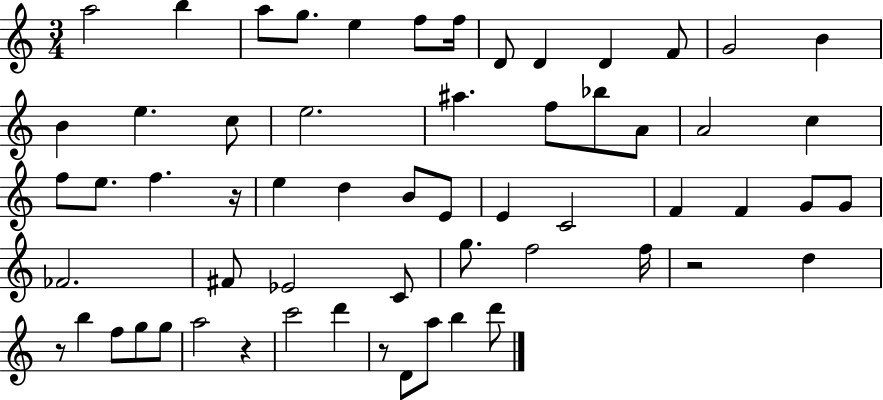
X:1
T:
M:3/4
L:1/8
K:C
a4 b2 | a g3/2 e2 f f/2 | D D2 D2 F | G4 B2 |
B2 e3 c | e6 | ^a3 f _b =A | A4 c2 |
f e3/2 f3 z/2 | e2 d2 B E | E2 C4 | F2 F2 G G |
_F6 | ^F _E4 C | g3/2 f4 f/2 | z4 d2 |
z b2 f g g | a4 z2 | c'4 d'2 | z D a b2 d' |]